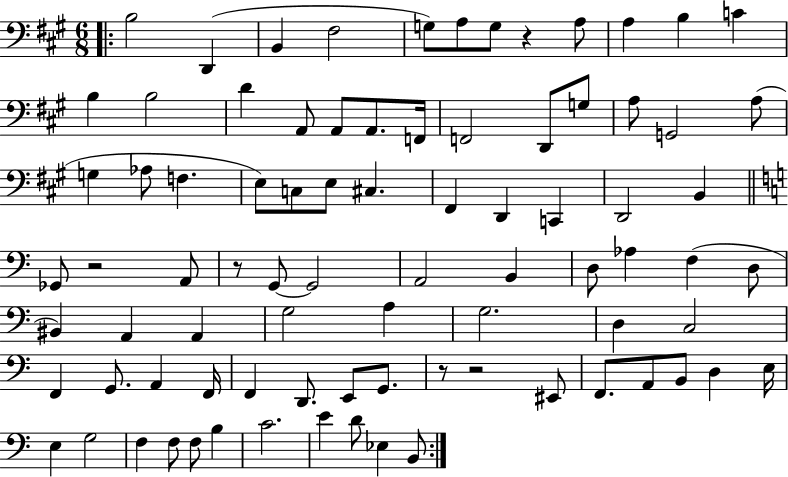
{
  \clef bass
  \numericTimeSignature
  \time 6/8
  \key a \major
  \repeat volta 2 { \bar ".|:" b2 d,4( | b,4 fis2 | g8) a8 g8 r4 a8 | a4 b4 c'4 | \break b4 b2 | d'4 a,8 a,8 a,8. f,16 | f,2 d,8 g8 | a8 g,2 a8( | \break g4 aes8 f4. | e8) c8 e8 cis4. | fis,4 d,4 c,4 | d,2 b,4 | \break \bar "||" \break \key c \major ges,8 r2 a,8 | r8 g,8~ g,2 | a,2 b,4 | d8 aes4 f4( d8 | \break bis,4) a,4 a,4 | g2 a4 | g2. | d4 c2 | \break f,4 g,8. a,4 f,16 | f,4 d,8. e,8 g,8. | r8 r2 eis,8 | f,8. a,8 b,8 d4 e16 | \break e4 g2 | f4 f8 f8 b4 | c'2. | e'4 d'8 ees4 b,8 | \break }
}